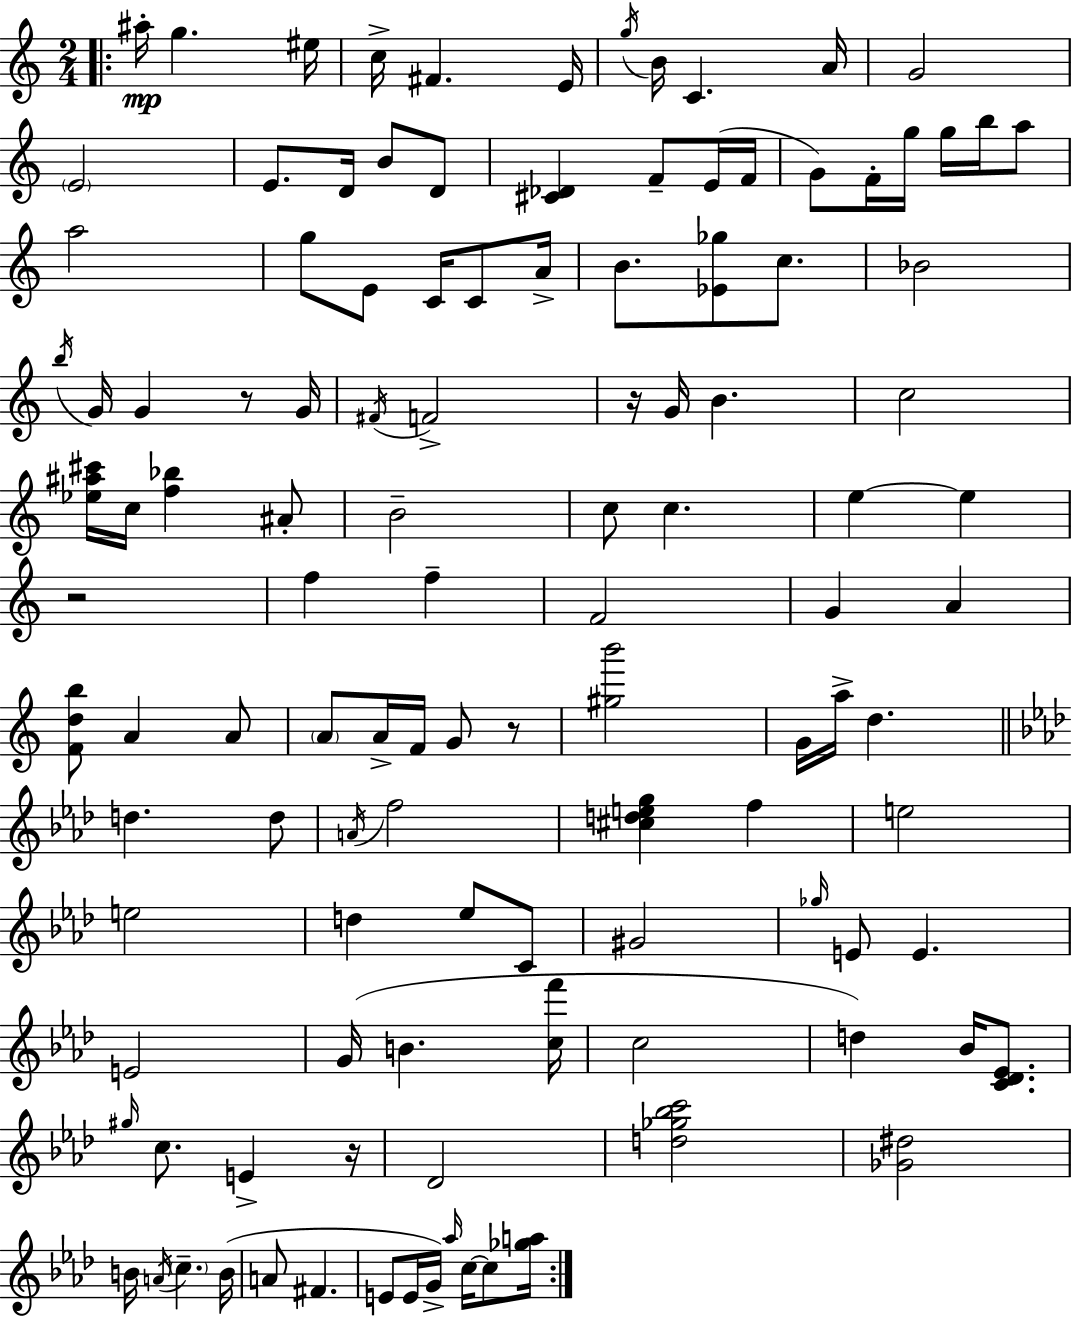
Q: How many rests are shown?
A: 5